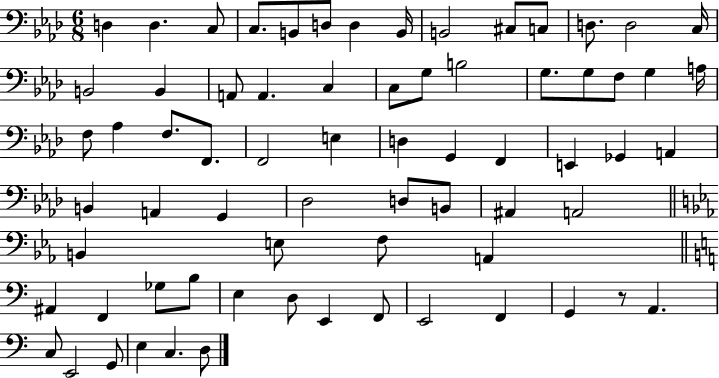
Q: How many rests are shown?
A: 1